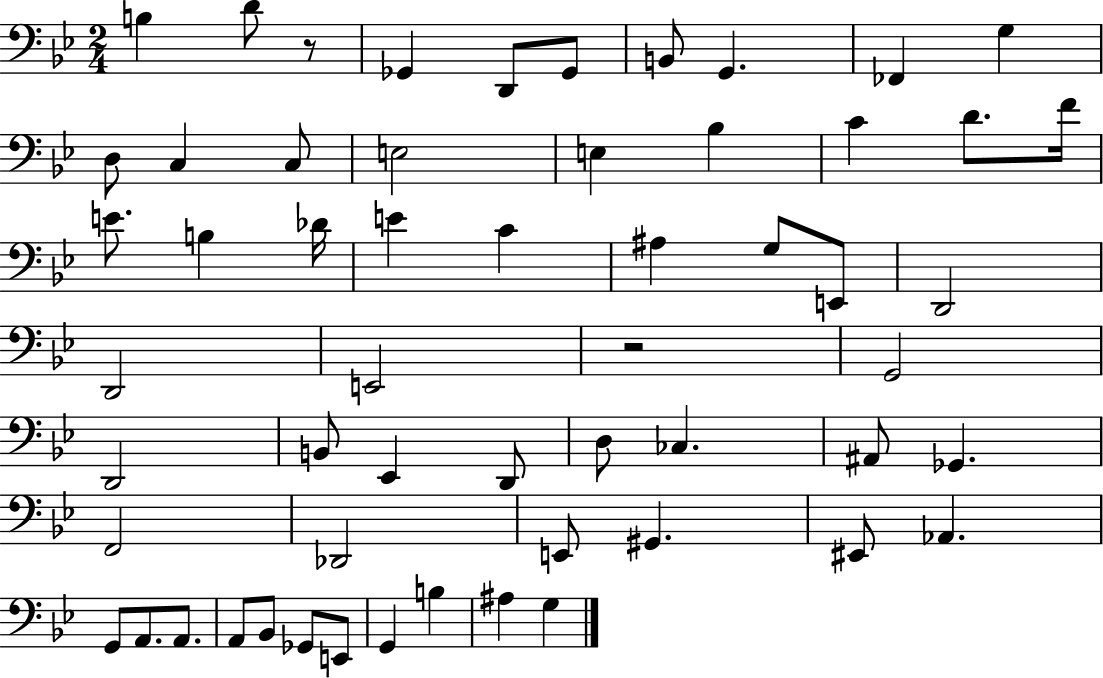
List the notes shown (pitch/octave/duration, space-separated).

B3/q D4/e R/e Gb2/q D2/e Gb2/e B2/e G2/q. Fb2/q G3/q D3/e C3/q C3/e E3/h E3/q Bb3/q C4/q D4/e. F4/s E4/e. B3/q Db4/s E4/q C4/q A#3/q G3/e E2/e D2/h D2/h E2/h R/h G2/h D2/h B2/e Eb2/q D2/e D3/e Cb3/q. A#2/e Gb2/q. F2/h Db2/h E2/e G#2/q. E#2/e Ab2/q. G2/e A2/e. A2/e. A2/e Bb2/e Gb2/e E2/e G2/q B3/q A#3/q G3/q